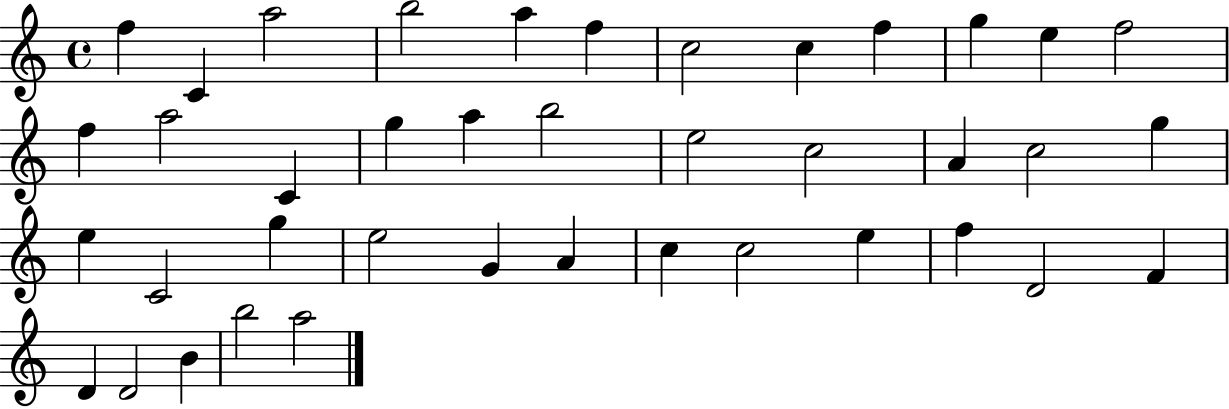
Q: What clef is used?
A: treble